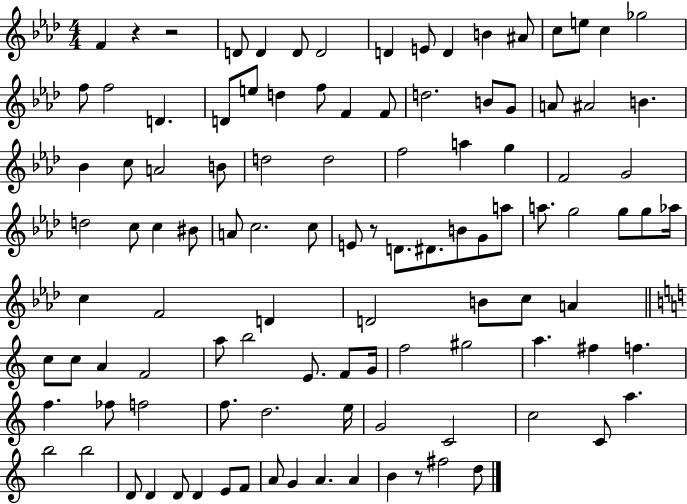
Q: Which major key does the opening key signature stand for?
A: Ab major